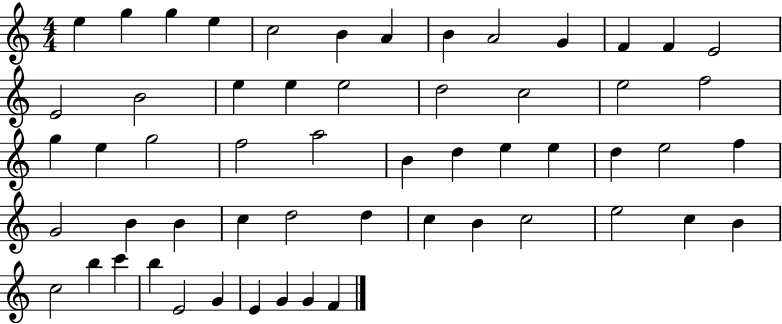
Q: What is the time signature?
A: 4/4